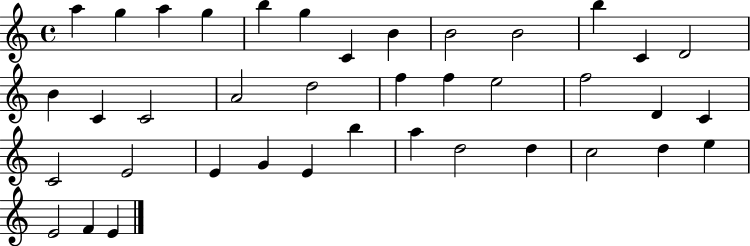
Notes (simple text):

A5/q G5/q A5/q G5/q B5/q G5/q C4/q B4/q B4/h B4/h B5/q C4/q D4/h B4/q C4/q C4/h A4/h D5/h F5/q F5/q E5/h F5/h D4/q C4/q C4/h E4/h E4/q G4/q E4/q B5/q A5/q D5/h D5/q C5/h D5/q E5/q E4/h F4/q E4/q